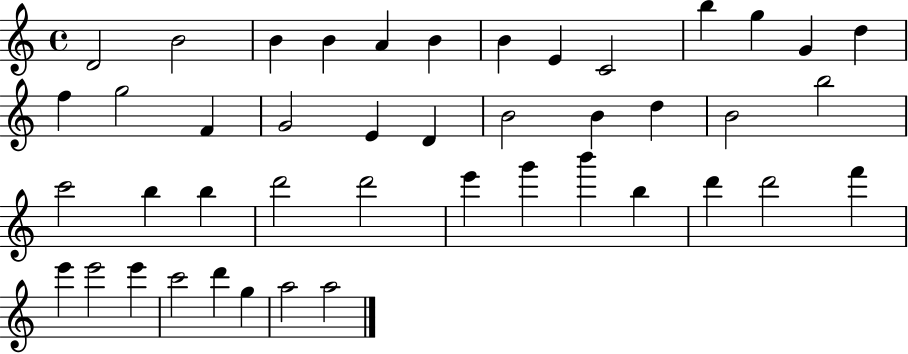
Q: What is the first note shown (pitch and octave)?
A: D4